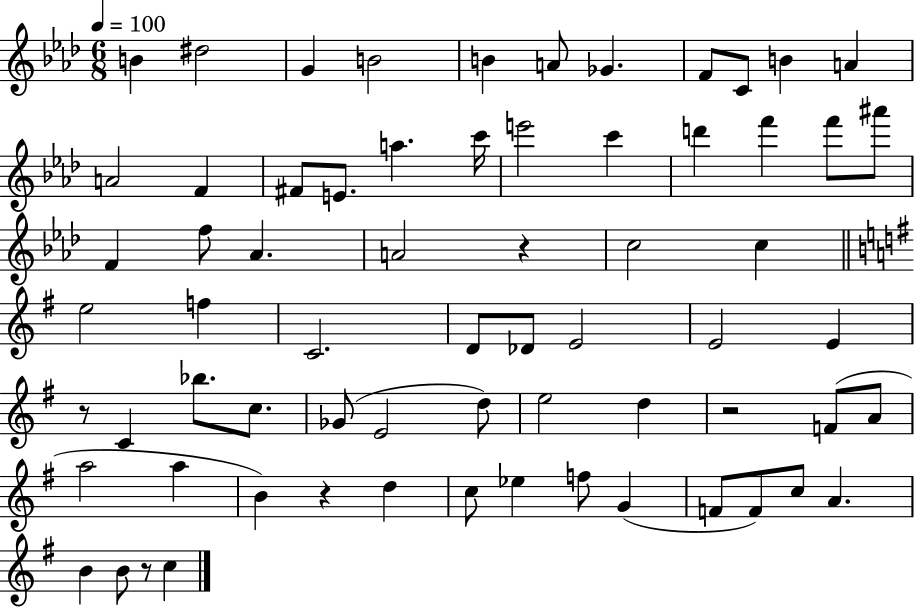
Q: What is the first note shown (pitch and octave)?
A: B4